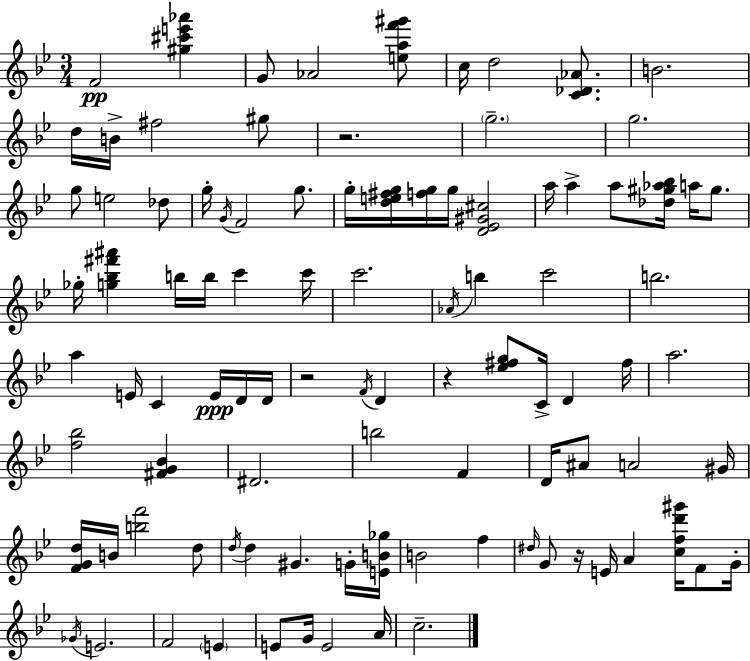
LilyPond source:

{
  \clef treble
  \numericTimeSignature
  \time 3/4
  \key g \minor
  f'2\pp <gis'' cis''' e''' aes'''>4 | g'8 aes'2 <e'' a'' f''' gis'''>8 | c''16 d''2 <c' des' aes'>8. | b'2. | \break d''16 b'16-> fis''2 gis''8 | r2. | \parenthesize g''2.-- | g''2. | \break g''8 e''2 des''8 | g''16-. \acciaccatura { g'16 } f'2 g''8. | g''16-. <d'' e'' fis'' g''>16 <f'' g''>16 g''16 <d' ees' gis' cis''>2 | a''16 a''4-> a''8 <des'' gis'' aes'' bes''>16 a''16 gis''8. | \break ges''16-. <g'' bes'' fis''' ais'''>4 b''16 b''16 c'''4 c'''16 | c'''2. | \acciaccatura { aes'16 } b''4 c'''2 | b''2. | \break a''4 e'16 c'4 e'16\ppp d'16 d'16 | r2 \acciaccatura { f'16 } d'4 | r4 <ees'' fis'' g''>8 c'16-> d'4 fis''16 | a''2. | \break <f'' bes''>2 <fis' g' bes'>4 | dis'2. | b''2 f'4 | d'16 ais'8 a'2 gis'16 | \break <f' g' d''>16 b'16 <b'' f'''>2 d''8 | \acciaccatura { d''16 } d''4 gis'4. g'16-. <e' b' ges''>16 | b'2 f''4 | \grace { dis''16 } g'8 r16 e'16 a'4 <c'' f'' d''' gis'''>16 f'8 g'16-. | \break \acciaccatura { ges'16 } e'2. | f'2 \parenthesize e'4 | e'8 g'16 e'2 a'16 | c''2.-- | \break \bar "|."
}